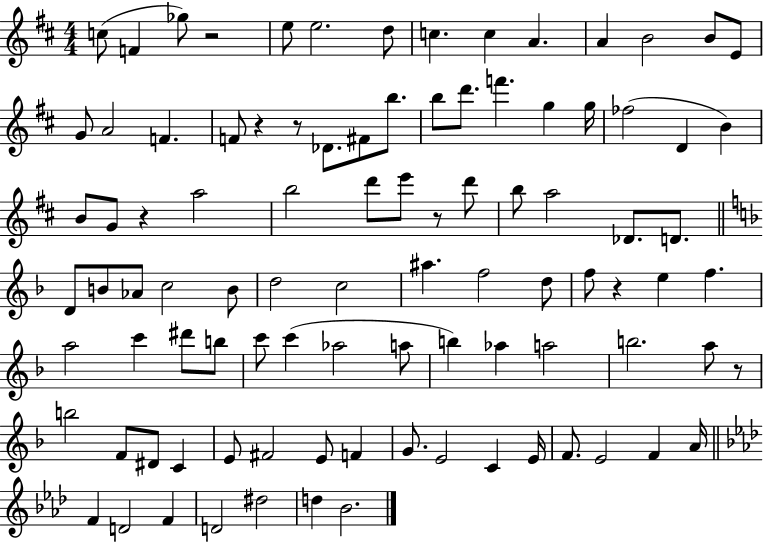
C5/e F4/q Gb5/e R/h E5/e E5/h. D5/e C5/q. C5/q A4/q. A4/q B4/h B4/e E4/e G4/e A4/h F4/q. F4/e R/q R/e Db4/e. F#4/e B5/e. B5/e D6/e. F6/q. G5/q G5/s Fb5/h D4/q B4/q B4/e G4/e R/q A5/h B5/h D6/e E6/e R/e D6/e B5/e A5/h Db4/e. D4/e. D4/e B4/e Ab4/e C5/h B4/e D5/h C5/h A#5/q. F5/h D5/e F5/e R/q E5/q F5/q. A5/h C6/q D#6/e B5/e C6/e C6/q Ab5/h A5/e B5/q Ab5/q A5/h B5/h. A5/e R/e B5/h F4/e D#4/e C4/q E4/e F#4/h E4/e F4/q G4/e. E4/h C4/q E4/s F4/e. E4/h F4/q A4/s F4/q D4/h F4/q D4/h D#5/h D5/q Bb4/h.